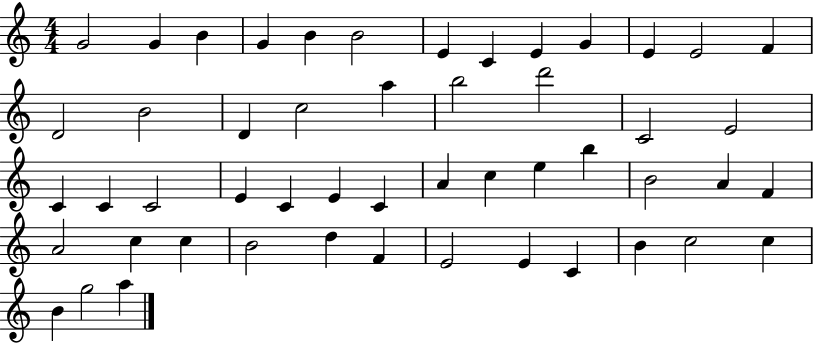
G4/h G4/q B4/q G4/q B4/q B4/h E4/q C4/q E4/q G4/q E4/q E4/h F4/q D4/h B4/h D4/q C5/h A5/q B5/h D6/h C4/h E4/h C4/q C4/q C4/h E4/q C4/q E4/q C4/q A4/q C5/q E5/q B5/q B4/h A4/q F4/q A4/h C5/q C5/q B4/h D5/q F4/q E4/h E4/q C4/q B4/q C5/h C5/q B4/q G5/h A5/q